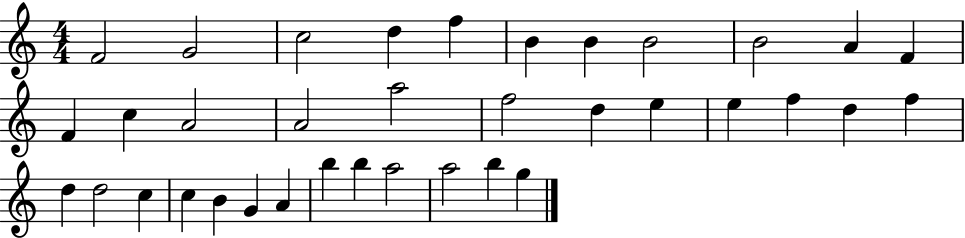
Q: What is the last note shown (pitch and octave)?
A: G5